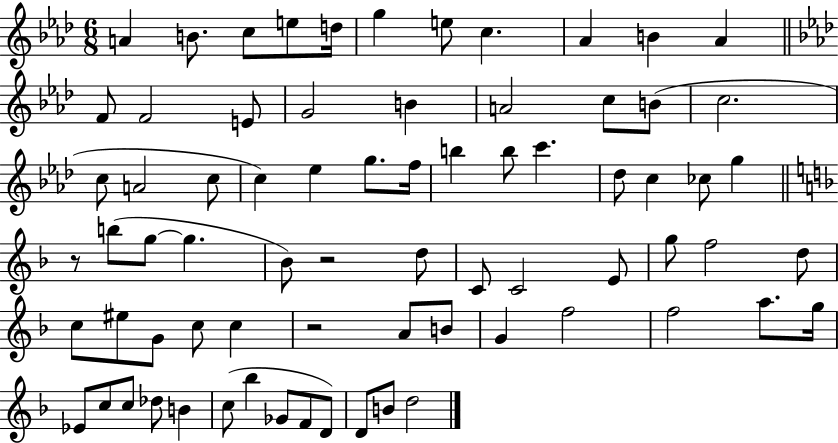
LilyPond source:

{
  \clef treble
  \numericTimeSignature
  \time 6/8
  \key aes \major
  a'4 b'8. c''8 e''8 d''16 | g''4 e''8 c''4. | aes'4 b'4 aes'4 | \bar "||" \break \key aes \major f'8 f'2 e'8 | g'2 b'4 | a'2 c''8 b'8( | c''2. | \break c''8 a'2 c''8 | c''4) ees''4 g''8. f''16 | b''4 b''8 c'''4. | des''8 c''4 ces''8 g''4 | \break \bar "||" \break \key f \major r8 b''8( g''8~ g''4. | bes'8) r2 d''8 | c'8 c'2 e'8 | g''8 f''2 d''8 | \break c''8 eis''8 g'8 c''8 c''4 | r2 a'8 b'8 | g'4 f''2 | f''2 a''8. g''16 | \break ees'8 c''8 c''8 des''8 b'4 | c''8( bes''4 ges'8 f'8 d'8) | d'8 b'8 d''2 | \bar "|."
}